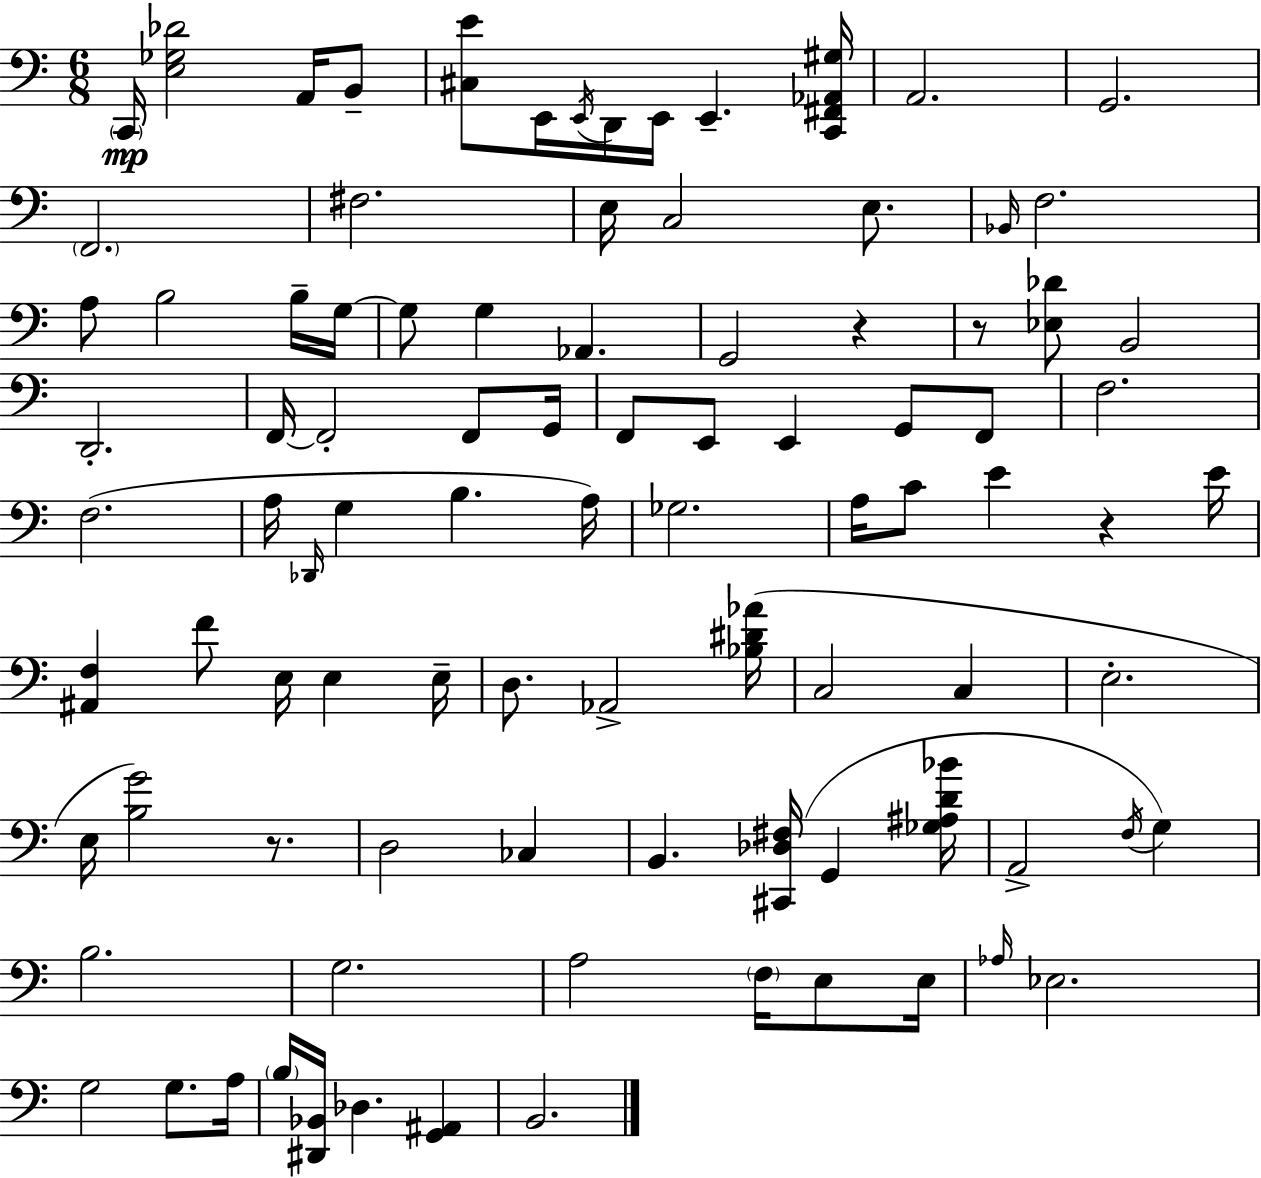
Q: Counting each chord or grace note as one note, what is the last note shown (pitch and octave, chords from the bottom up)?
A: B2